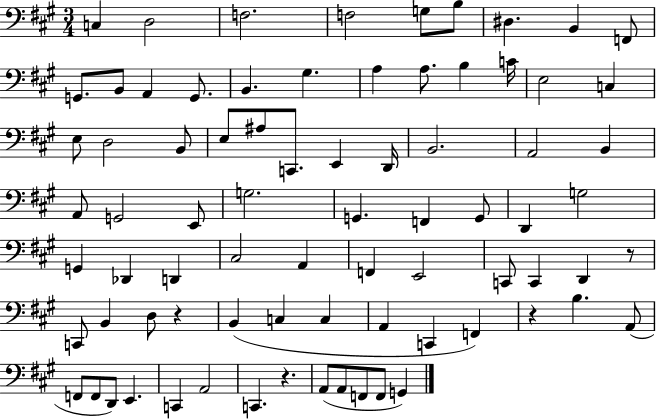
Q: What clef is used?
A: bass